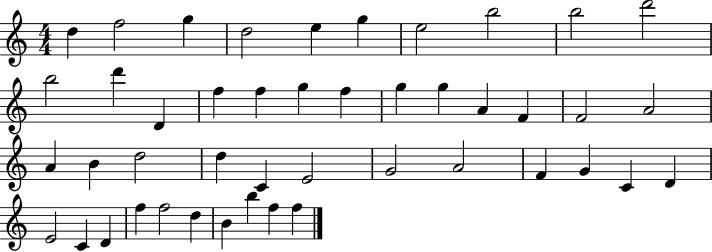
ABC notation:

X:1
T:
M:4/4
L:1/8
K:C
d2 f4 g2 | d4 e2 g2 | e4 b4 | b4 d'4 |
b4 d'2 D2 | f2 f2 g2 f2 | g2 g2 A2 F2 | F4 A4 |
A2 B2 d4 | d2 C2 E4 | G4 A4 | F2 G2 C2 D2 |
E4 C2 D2 | f2 f4 d2 | B2 b2 f2 f2 |]